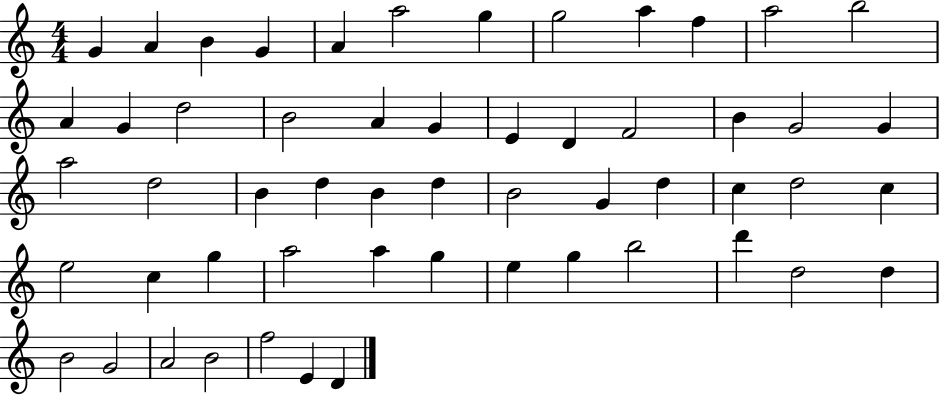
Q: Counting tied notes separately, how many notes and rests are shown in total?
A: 55